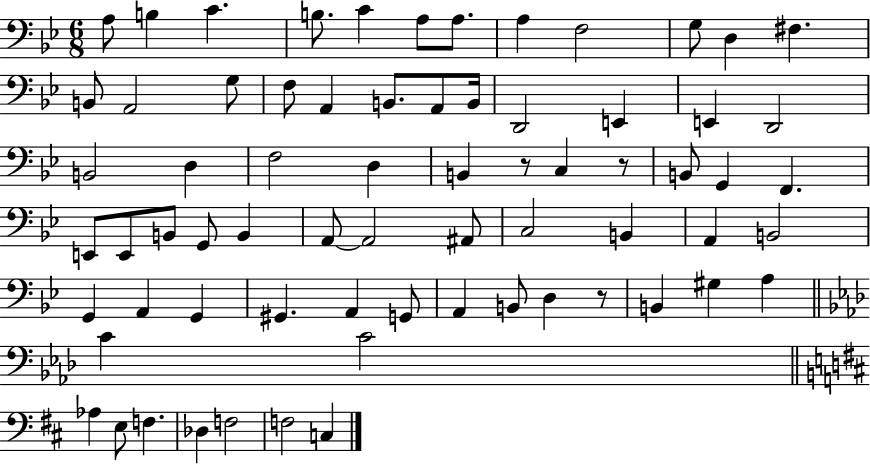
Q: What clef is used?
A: bass